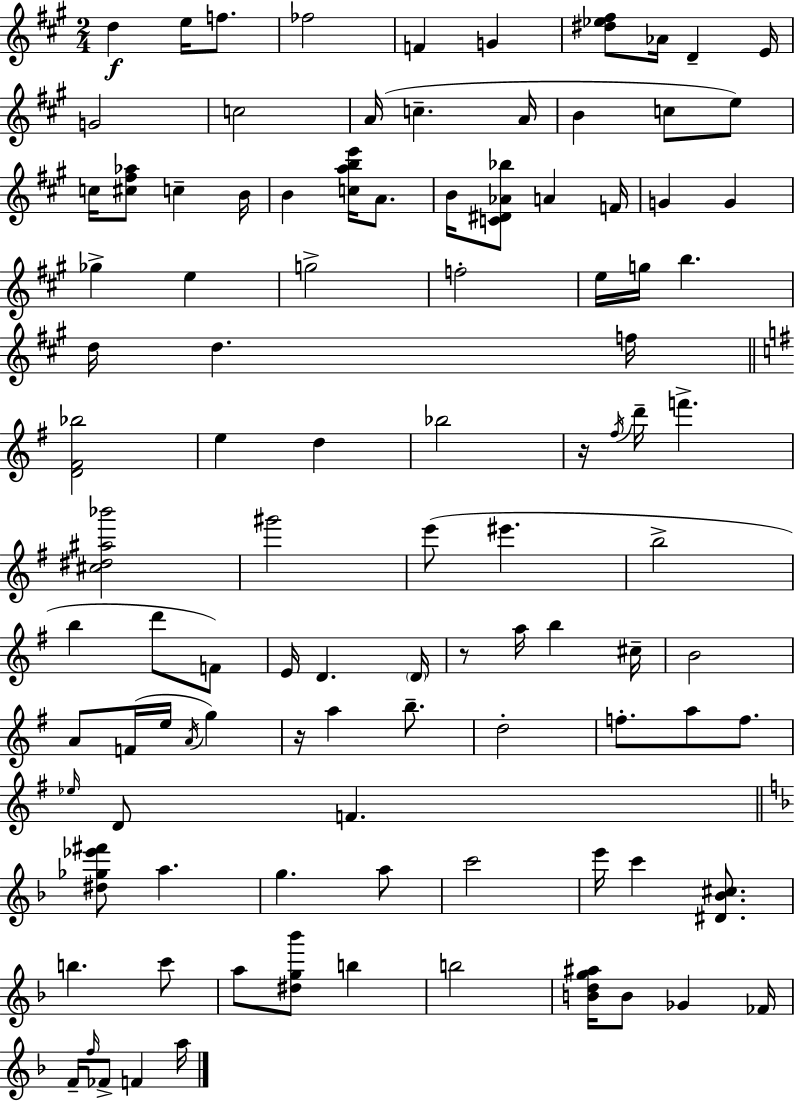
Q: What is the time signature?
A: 2/4